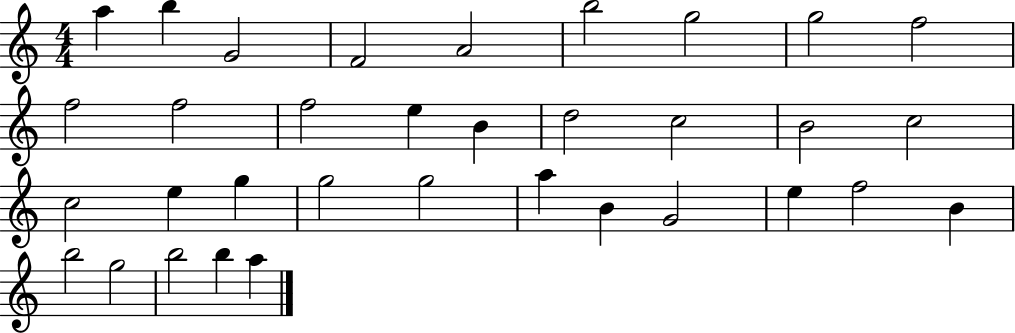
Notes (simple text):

A5/q B5/q G4/h F4/h A4/h B5/h G5/h G5/h F5/h F5/h F5/h F5/h E5/q B4/q D5/h C5/h B4/h C5/h C5/h E5/q G5/q G5/h G5/h A5/q B4/q G4/h E5/q F5/h B4/q B5/h G5/h B5/h B5/q A5/q